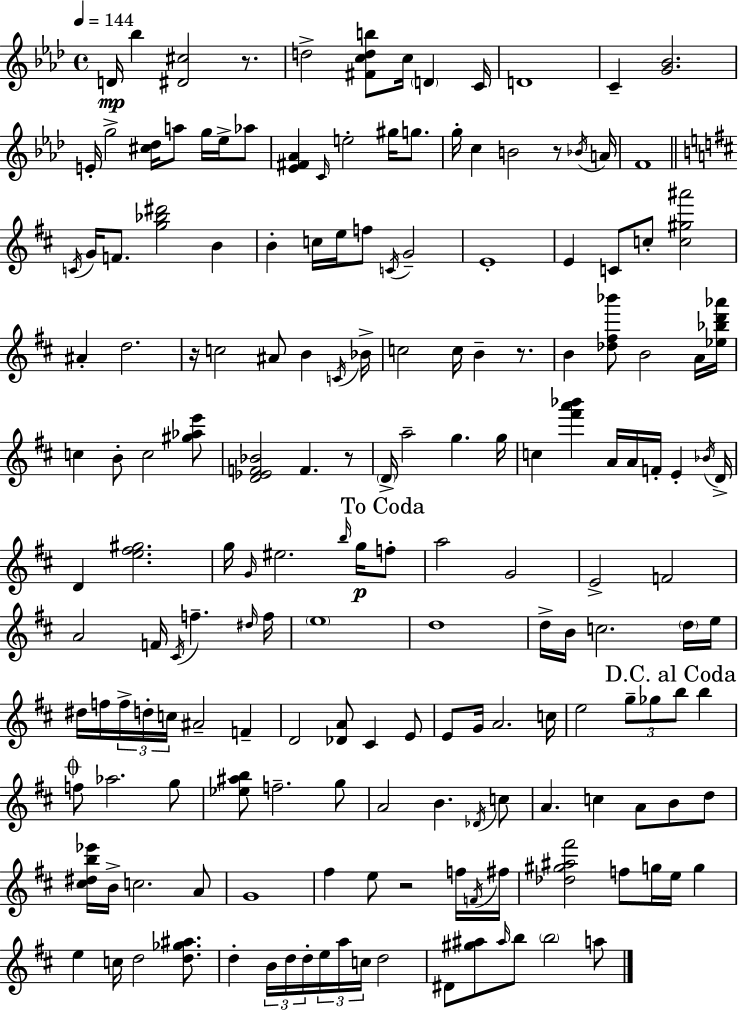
{
  \clef treble
  \time 4/4
  \defaultTimeSignature
  \key aes \major
  \tempo 4 = 144
  d'16\mp bes''4 <dis' cis''>2 r8. | d''2-> <fis' c'' d'' b''>8 c''16 \parenthesize d'4 c'16 | d'1 | c'4-- <g' bes'>2. | \break e'16-. g''2-> <cis'' des''>16 a''8 g''16 ees''16-> aes''8 | <ees' fis' aes'>4 \grace { c'16 } e''2-. gis''16 g''8. | g''16-. c''4 b'2 r8 \acciaccatura { bes'16 } a'16 | f'1 | \break \bar "||" \break \key d \major \acciaccatura { c'16 } g'16 f'8. <g'' bes'' dis'''>2 b'4 | b'4-. c''16 e''16 f''8 \acciaccatura { c'16 } g'2-- | e'1-. | e'4 c'8 c''8-. <c'' gis'' ais'''>2 | \break ais'4-. d''2. | r16 c''2 ais'8 b'4 \acciaccatura { c'16 } bes'16-> | c''2 c''16 b'4-- r8. | b'4 <des'' fis'' bes'''>8 b'2 a'16 <ees'' bes'' d''' aes'''>16 | \break c''4 b'8-. c''2 <gis'' aes'' e'''>8 | <d' ees' f' bes'>2 f'4. r8 | \parenthesize d'16-> a''2-- g''4. g''16 | c''4 <fis''' a''' bes'''>4 a'16 a'16 f'16-. e'4-. \acciaccatura { bes'16 } d'16-> | \break d'4 <e'' fis'' gis''>2. | g''16 \grace { g'16 } eis''2. \grace { b''16 }\p g''16 f''8-. | \once \override Score.RehearsalMark.break-visibility = #begin-of-line-invisible \once \override Score.RehearsalMark.self-alignment-X = #RIGHT \mark "To Coda" a''2 g'2 | e'2-> f'2 | \break a'2 f'16 \acciaccatura { cis'16 } f''4.-- \grace { dis''16 } f''16 | \parenthesize e''1 | d''1 | d''16-> b'16 c''2. \parenthesize d''16 e''16 | \break dis''16 f''16 \tuplet 3/2 { f''16-> d''16-. c''16 } ais'2-- f'4-- | d'2 <des' a'>8 cis'4 e'8 | e'8 g'16 a'2. c''16 | e''2 \tuplet 3/2 { g''8-- ges''8 b''8 } b''4 | \break \once \override Score.RehearsalMark.break-visibility = #begin-of-line-invisible \once \override Score.RehearsalMark.self-alignment-X = #RIGHT \mark "D.C. al Coda" <>^\markup { \musicglyph "scripts.coda" } f''8 aes''2. g''8 | <ees'' ais'' b''>8 f''2.-- g''8 | a'2 b'4. \acciaccatura { des'16 } c''8 | a'4. c''4 a'8 b'8 d''8 | \break <cis'' dis'' b'' ees'''>16 b'16-> c''2. a'8 | g'1 | fis''4 e''8 r2 f''16 \acciaccatura { f'16 } fis''16 | <des'' gis'' ais'' fis'''>2 f''8 g''16 e''16 g''4 | \break e''4 c''16 d''2 <d'' ges'' ais''>8. | d''4-. \tuplet 3/2 { b'16 d''16 d''16-. } \tuplet 3/2 { e''16 a''16 c''16 } d''2 | dis'8 <gis'' ais''>8 \grace { ais''16 } b''8 \parenthesize b''2 a''8 | \bar "|."
}